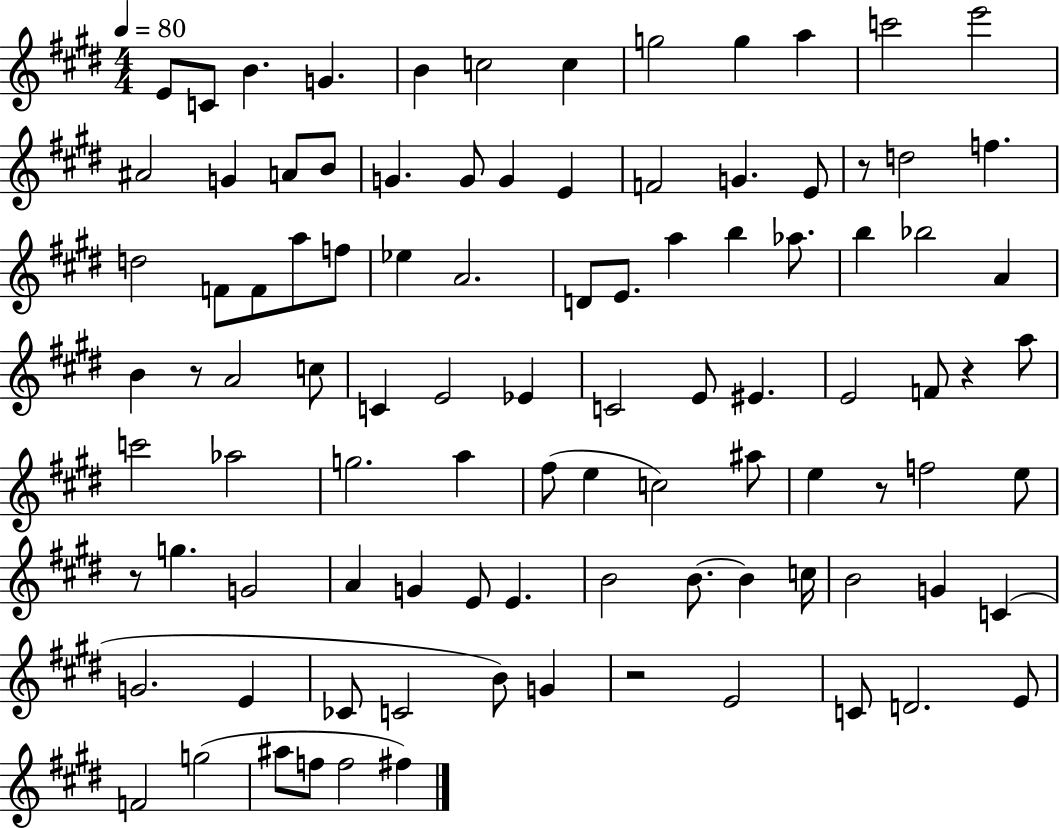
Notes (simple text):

E4/e C4/e B4/q. G4/q. B4/q C5/h C5/q G5/h G5/q A5/q C6/h E6/h A#4/h G4/q A4/e B4/e G4/q. G4/e G4/q E4/q F4/h G4/q. E4/e R/e D5/h F5/q. D5/h F4/e F4/e A5/e F5/e Eb5/q A4/h. D4/e E4/e. A5/q B5/q Ab5/e. B5/q Bb5/h A4/q B4/q R/e A4/h C5/e C4/q E4/h Eb4/q C4/h E4/e E#4/q. E4/h F4/e R/q A5/e C6/h Ab5/h G5/h. A5/q F#5/e E5/q C5/h A#5/e E5/q R/e F5/h E5/e R/e G5/q. G4/h A4/q G4/q E4/e E4/q. B4/h B4/e. B4/q C5/s B4/h G4/q C4/q G4/h. E4/q Cb4/e C4/h B4/e G4/q R/h E4/h C4/e D4/h. E4/e F4/h G5/h A#5/e F5/e F5/h F#5/q